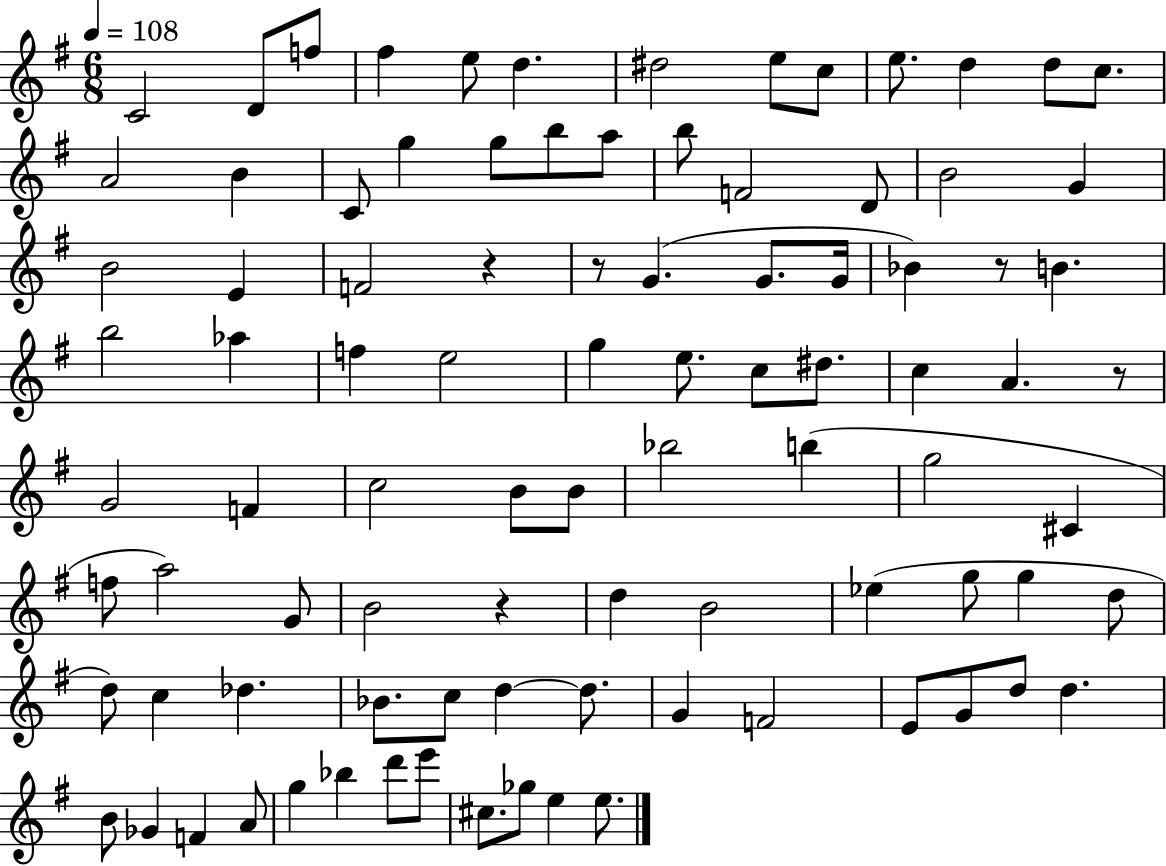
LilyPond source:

{
  \clef treble
  \numericTimeSignature
  \time 6/8
  \key g \major
  \tempo 4 = 108
  c'2 d'8 f''8 | fis''4 e''8 d''4. | dis''2 e''8 c''8 | e''8. d''4 d''8 c''8. | \break a'2 b'4 | c'8 g''4 g''8 b''8 a''8 | b''8 f'2 d'8 | b'2 g'4 | \break b'2 e'4 | f'2 r4 | r8 g'4.( g'8. g'16 | bes'4) r8 b'4. | \break b''2 aes''4 | f''4 e''2 | g''4 e''8. c''8 dis''8. | c''4 a'4. r8 | \break g'2 f'4 | c''2 b'8 b'8 | bes''2 b''4( | g''2 cis'4 | \break f''8 a''2) g'8 | b'2 r4 | d''4 b'2 | ees''4( g''8 g''4 d''8 | \break d''8) c''4 des''4. | bes'8. c''8 d''4~ d''8. | g'4 f'2 | e'8 g'8 d''8 d''4. | \break b'8 ges'4 f'4 a'8 | g''4 bes''4 d'''8 e'''8 | cis''8. ges''8 e''4 e''8. | \bar "|."
}